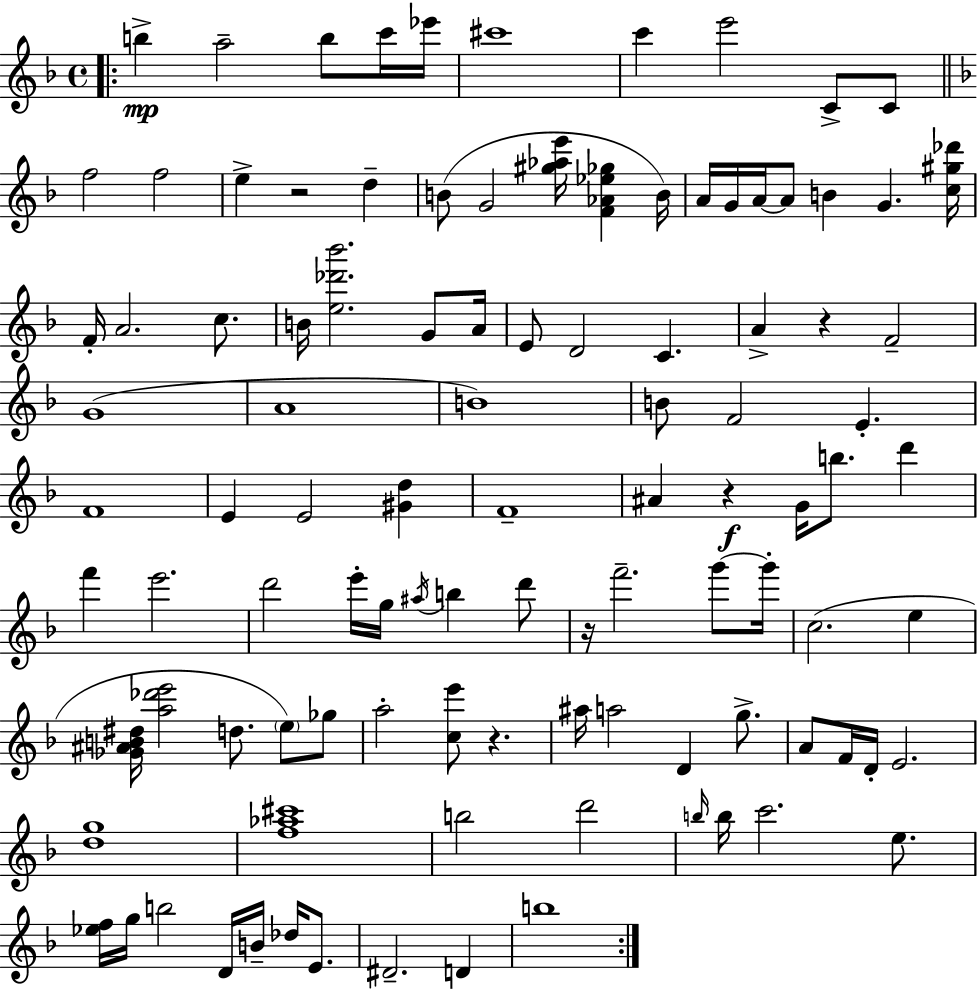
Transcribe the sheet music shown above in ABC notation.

X:1
T:
M:C
L:1/8
K:F
|: !mp!!accent!=b2 !tenuto!a4 =b c'/2 _e'/2 | ^c'8 | c'2 e'4 !accent!C C ||
K:F
f4 f4 | !accent!e2 z4 !tenuto!d2 | (=B G4 [^g_ae']/2 [F_A_e_g]2 =B/2) | A/2 G/2 A/2- A =B2 G3 [c^g_d']/2 |
.F/2 A6 c3/2 | =B/2 [e_d'_b']6 G A/2 | E D4 C3 | !accent!A2 z2 !tenuto!F4 |
(G8 | A8 | =B8) | =B F4 .E3 |
F8 | E2 E4 [^Gd]2 | !tenuto!F8 | ^A2 !f!z2 G/2 =b3/2 d'2 |
f'2 e'6 | d'4 .e'/2 g/2 {/^a/2} =b2 d' | z/2 !tenuto!f'6 g'- .g'/2 | (c6 e2 |
[_G^A=B^d]/2 [=a_d'e']4 =d3/2 e) _g | .a4 [ce'] z3 | ^a/2 =a4 D2 !accent!g3/2 | A F/2 .D/2 E6 |
[dg]8 | [f_a^c']8 | =b4 d'4 | {=b/2} =b/2 c'6 e3/2 |
[_ef]/2 g/2 =b4 D/2 !tenuto!=B/2 _d/2 =E3/2 | !tenuto!^D6 =D2 | =b8 :|